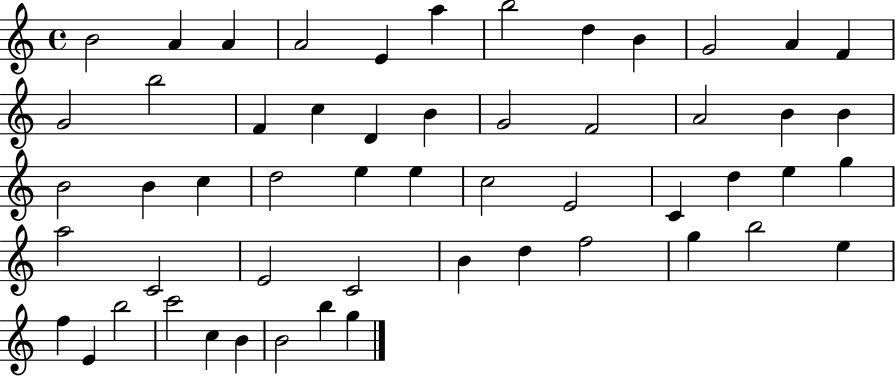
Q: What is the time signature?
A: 4/4